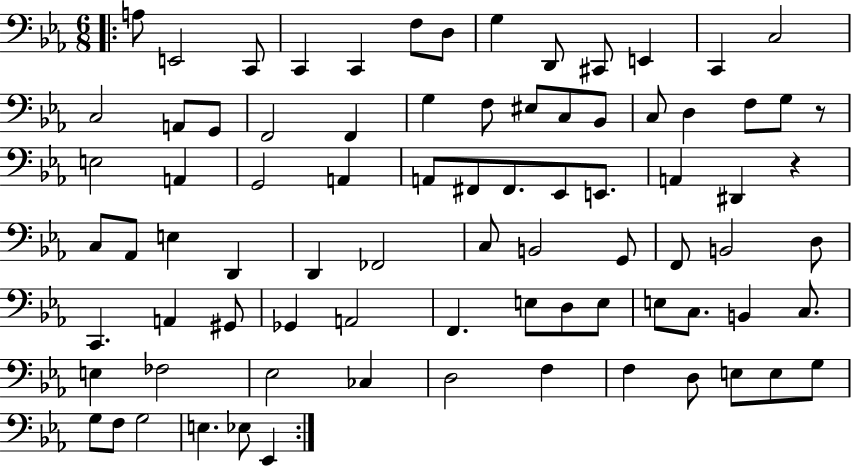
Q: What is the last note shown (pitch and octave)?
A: Eb2